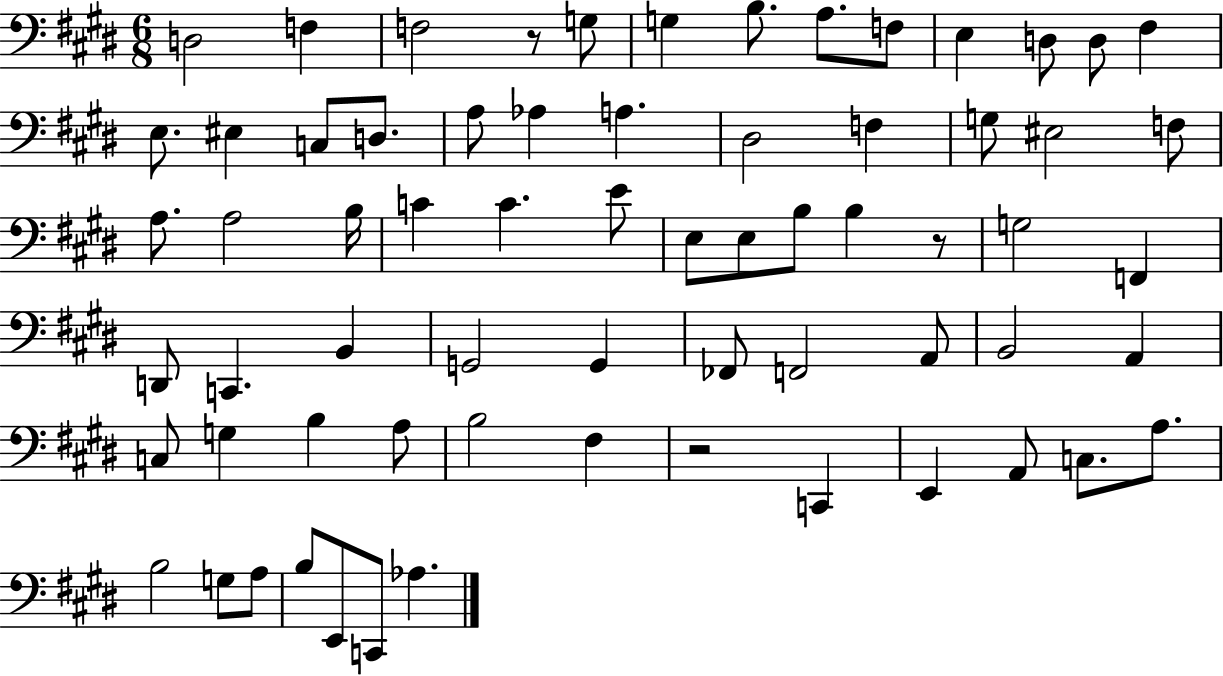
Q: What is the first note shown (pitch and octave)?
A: D3